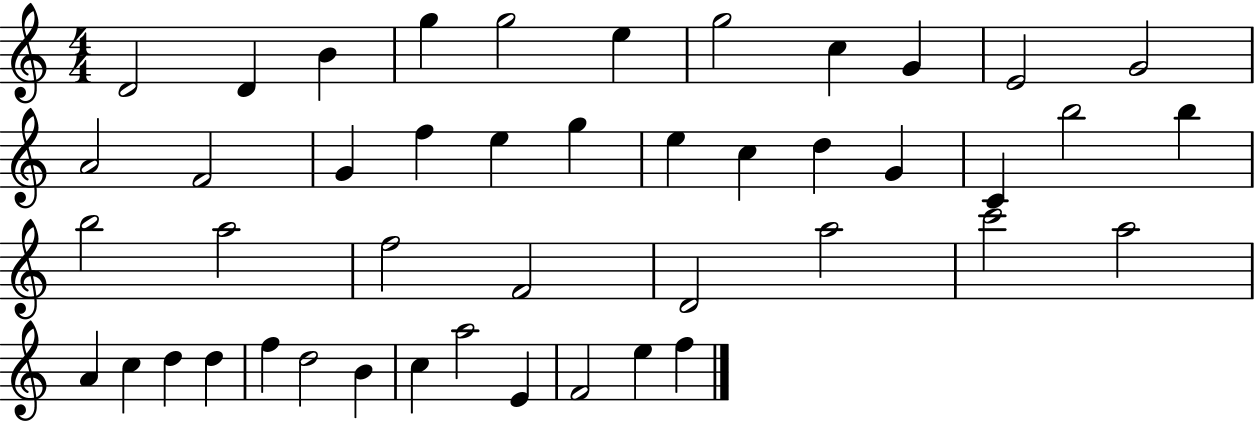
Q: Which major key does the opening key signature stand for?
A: C major